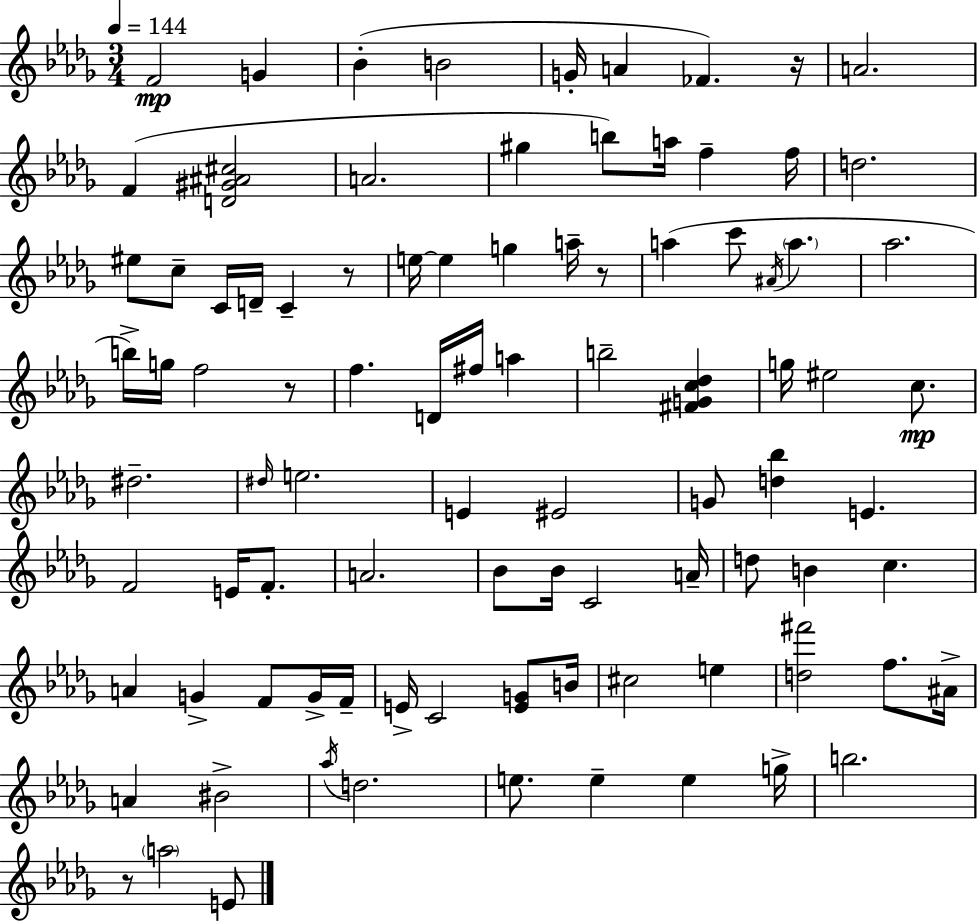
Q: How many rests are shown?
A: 5